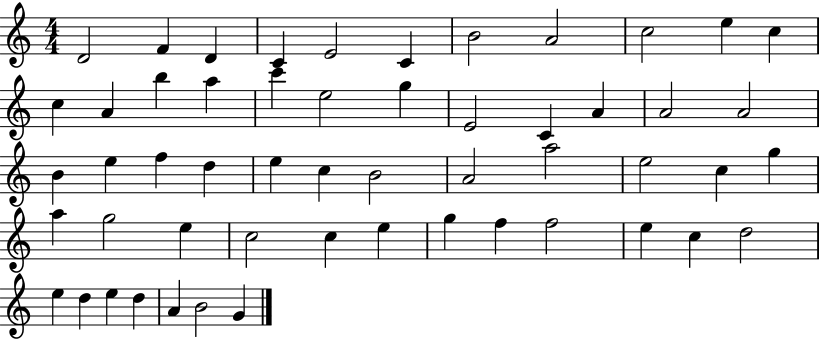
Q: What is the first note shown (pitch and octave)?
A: D4